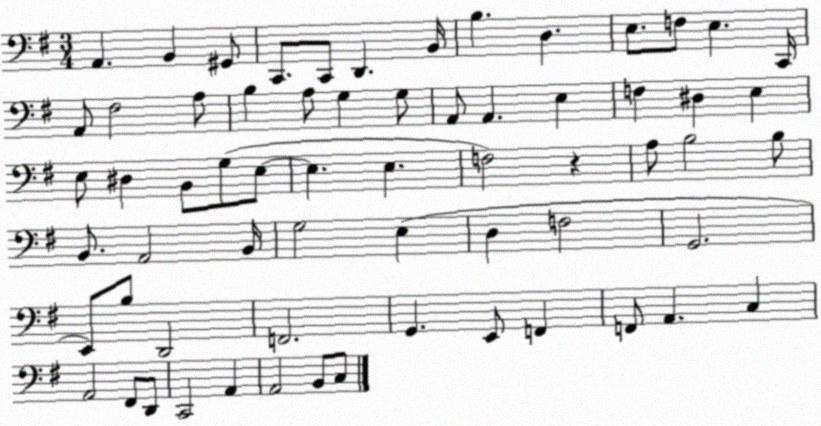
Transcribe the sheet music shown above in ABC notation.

X:1
T:
M:3/4
L:1/8
K:G clef=bass
A,,3 B,,2 ^G,, | C,,3/2 C,, D,,3 B,,/2 | B,3 D,3 | E,3/2 =F, E,3 C,,/2 |
A,, F,4 A, | B,2 A, G,2 G, | A,, A,,3 E,2 | =F,2 ^D,2 E,2 |
E, ^D,2 B,, (G, E,- | E,3 E,3 | =F,4) z2 | A, B,4 B, |
B,,3/2 A,,4 B,,/2 | G,4 (E,2 | D,2 =F,4 | G,,6 |
E,,) B, D,,4 | =F,,6 | G,,3 E,, =F,,2 | =F,, A,,3 C,2 |
A,,4 F,, D,, | C,,4 A,,2 | A,,4 B,, C, |]